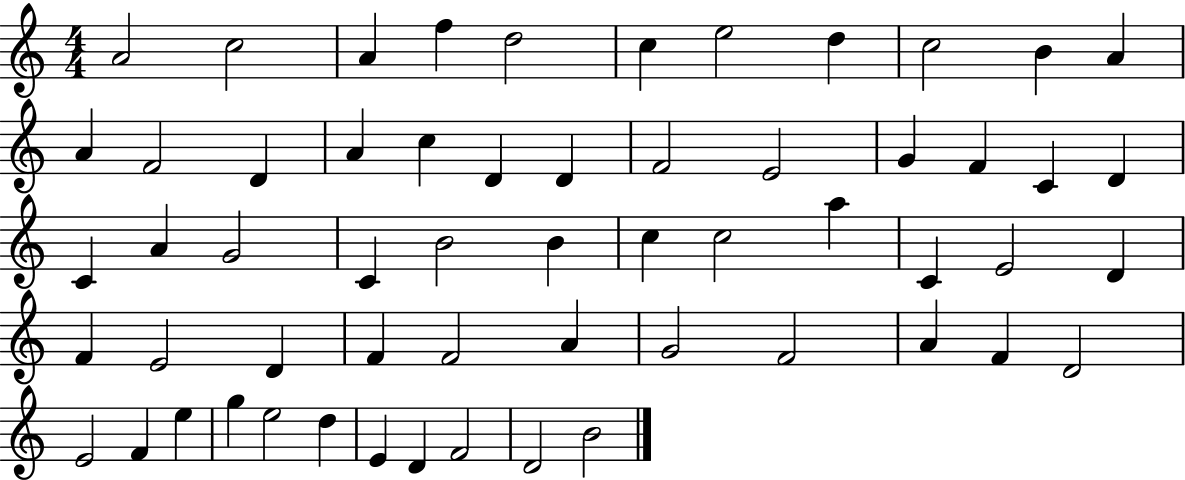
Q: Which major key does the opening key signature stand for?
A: C major